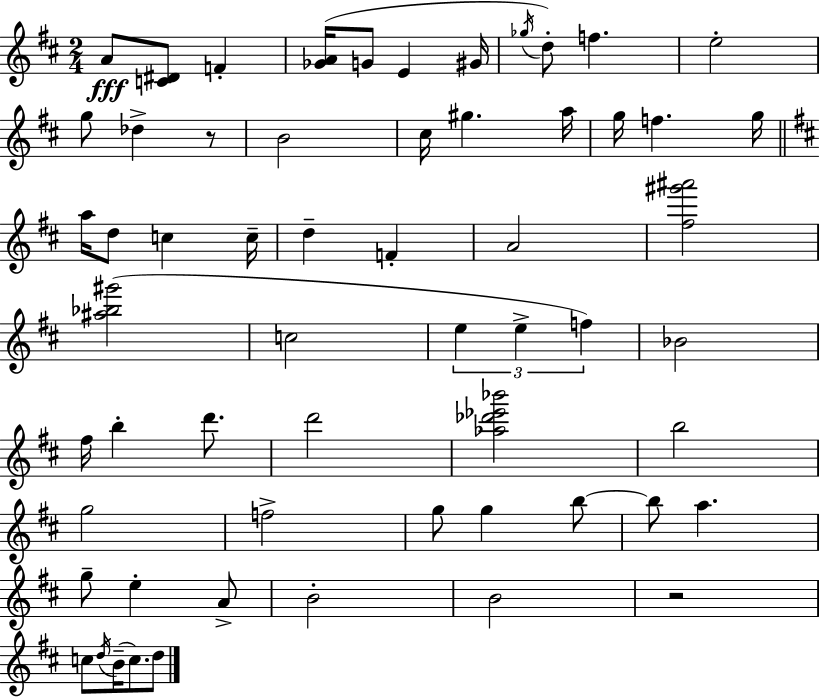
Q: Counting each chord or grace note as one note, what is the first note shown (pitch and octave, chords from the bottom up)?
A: A4